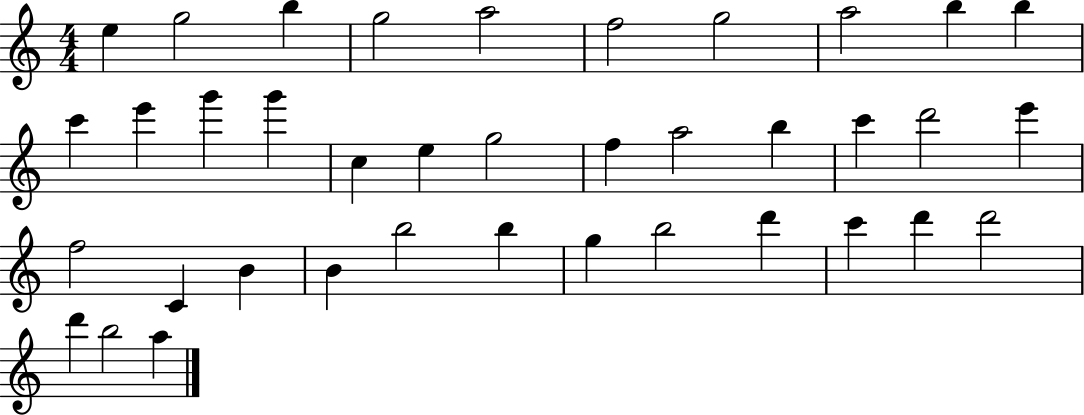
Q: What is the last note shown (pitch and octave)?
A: A5